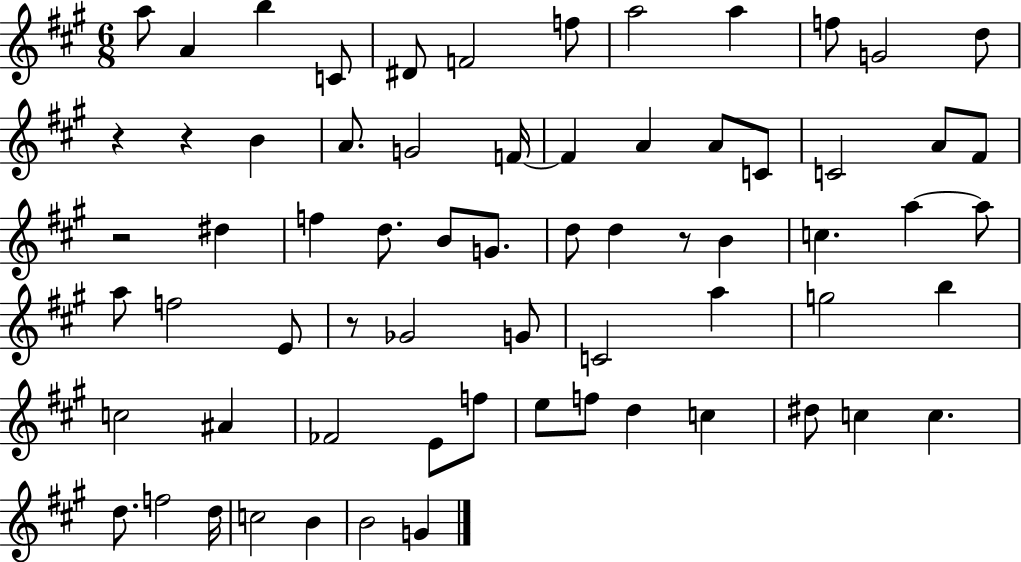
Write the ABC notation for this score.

X:1
T:
M:6/8
L:1/8
K:A
a A2 b2 =C | ^D =F4 =f | a4 a2 | =f =G4 d |
z2 z2 B2 | A3/2 =G4 =F/2- | =F2 A2 A =C | =C4 A F |
z4 ^d2 | =f2 d3/2 B =G3/2 | d d2 z B2 | =c3 a2- a |
a =f4 E | z _G4 =G | =C4 a2 | =g4 b2 |
=c4 ^A2 | _F4 E =f | e =f d2 =c2 | ^d =c2 =c3 |
d3/2 =f4 d/2 | =c4 B2 | B4 =G2 |]